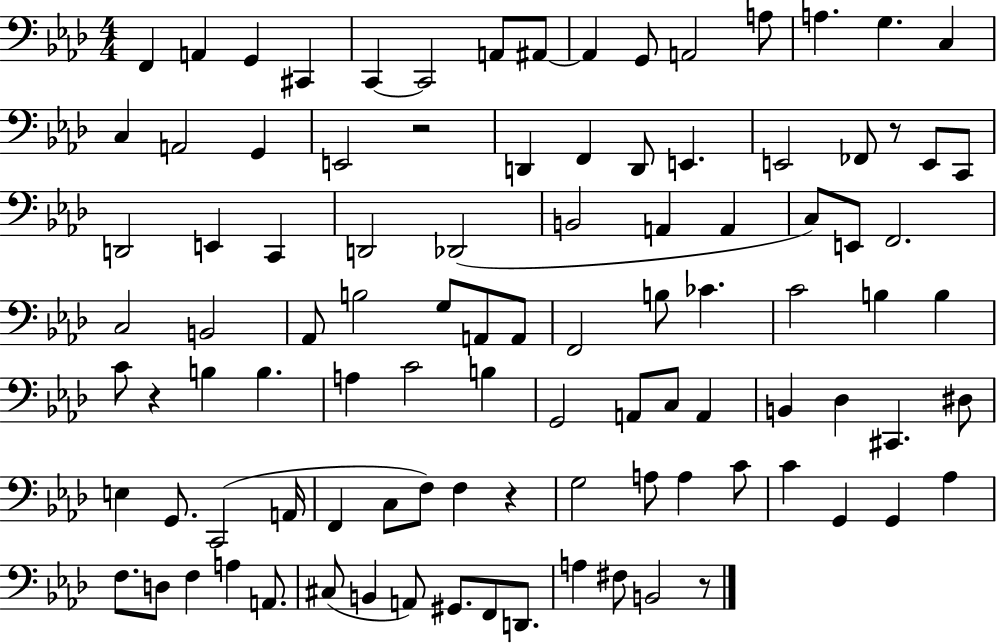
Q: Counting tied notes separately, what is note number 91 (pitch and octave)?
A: F2